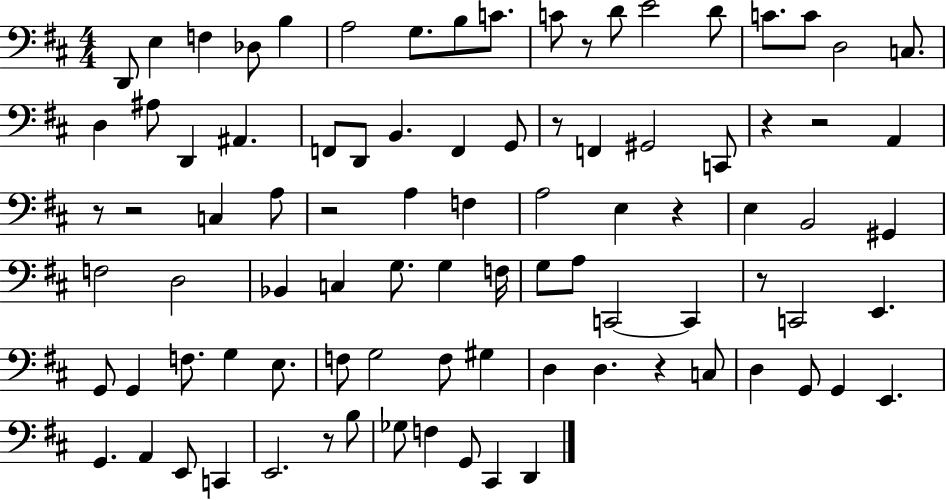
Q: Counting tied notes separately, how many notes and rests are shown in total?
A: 90